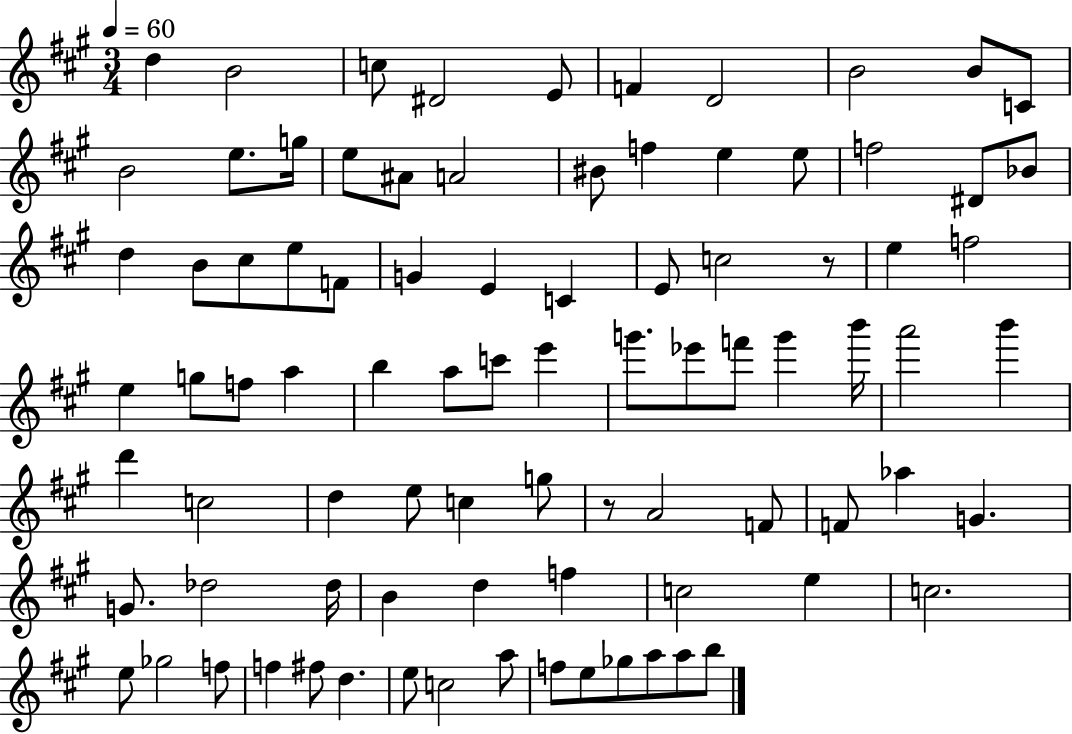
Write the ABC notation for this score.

X:1
T:
M:3/4
L:1/8
Q:1/4=60
K:A
d2 B4 | =c ^D4 E | =F2 D4 | B4 B =C |
B4 e3/2 =g/2 | e ^A =A4 | ^B =f2 e2 e | =f4 ^D _B |
d2 B c e =F | =G2 E2 =C2 | E =c4 z | e2 =f4 |
e2 =g =f a2 | b2 a =c' e'2 | =g'3/2 _e' =f' =g'2 b'/2 | a'4 b'2 |
d'2 =c4 | d2 e =c2 =g | z A4 =F | =F _a2 =G3 |
=G3/2 _d4 _d/2 | B2 d2 =f2 | =c4 e2 | =c6 |
e _g4 =f | =f2 ^f d3 | e =c4 a | =f e _g a a b |]